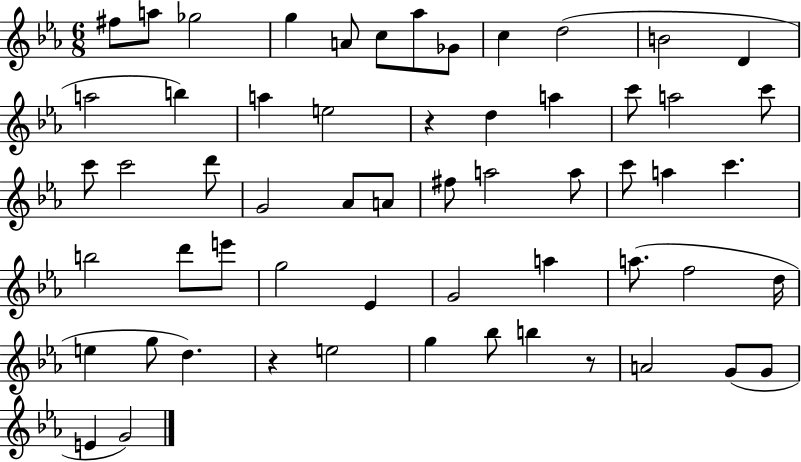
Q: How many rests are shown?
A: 3